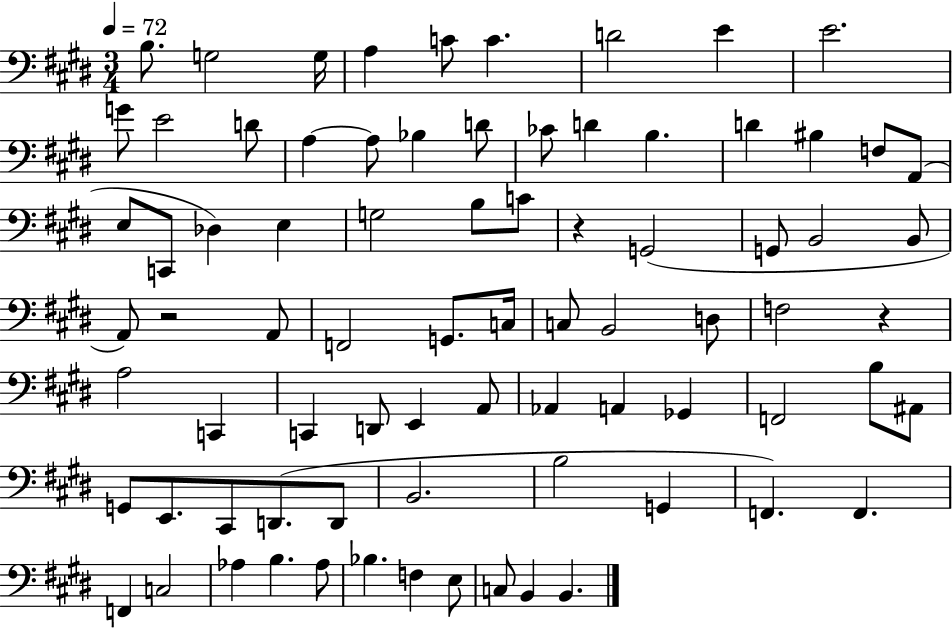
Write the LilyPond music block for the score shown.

{
  \clef bass
  \numericTimeSignature
  \time 3/4
  \key e \major
  \tempo 4 = 72
  b8. g2 g16 | a4 c'8 c'4. | d'2 e'4 | e'2. | \break g'8 e'2 d'8 | a4~ a8 bes4 d'8 | ces'8 d'4 b4. | d'4 bis4 f8 a,8( | \break e8 c,8 des4) e4 | g2 b8 c'8 | r4 g,2( | g,8 b,2 b,8 | \break a,8) r2 a,8 | f,2 g,8. c16 | c8 b,2 d8 | f2 r4 | \break a2 c,4 | c,4 d,8 e,4 a,8 | aes,4 a,4 ges,4 | f,2 b8 ais,8 | \break g,8 e,8. cis,8 d,8.( d,8 | b,2. | b2 g,4 | f,4.) f,4. | \break f,4 c2 | aes4 b4. aes8 | bes4. f4 e8 | c8 b,4 b,4. | \break \bar "|."
}